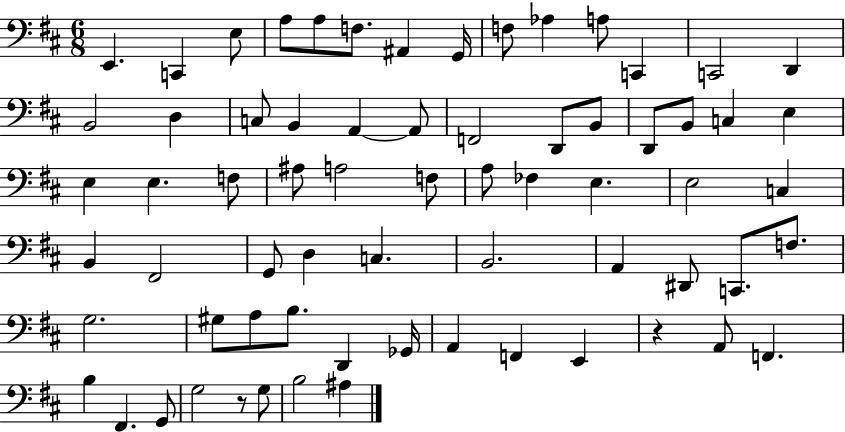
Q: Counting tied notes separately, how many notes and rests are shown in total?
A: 68